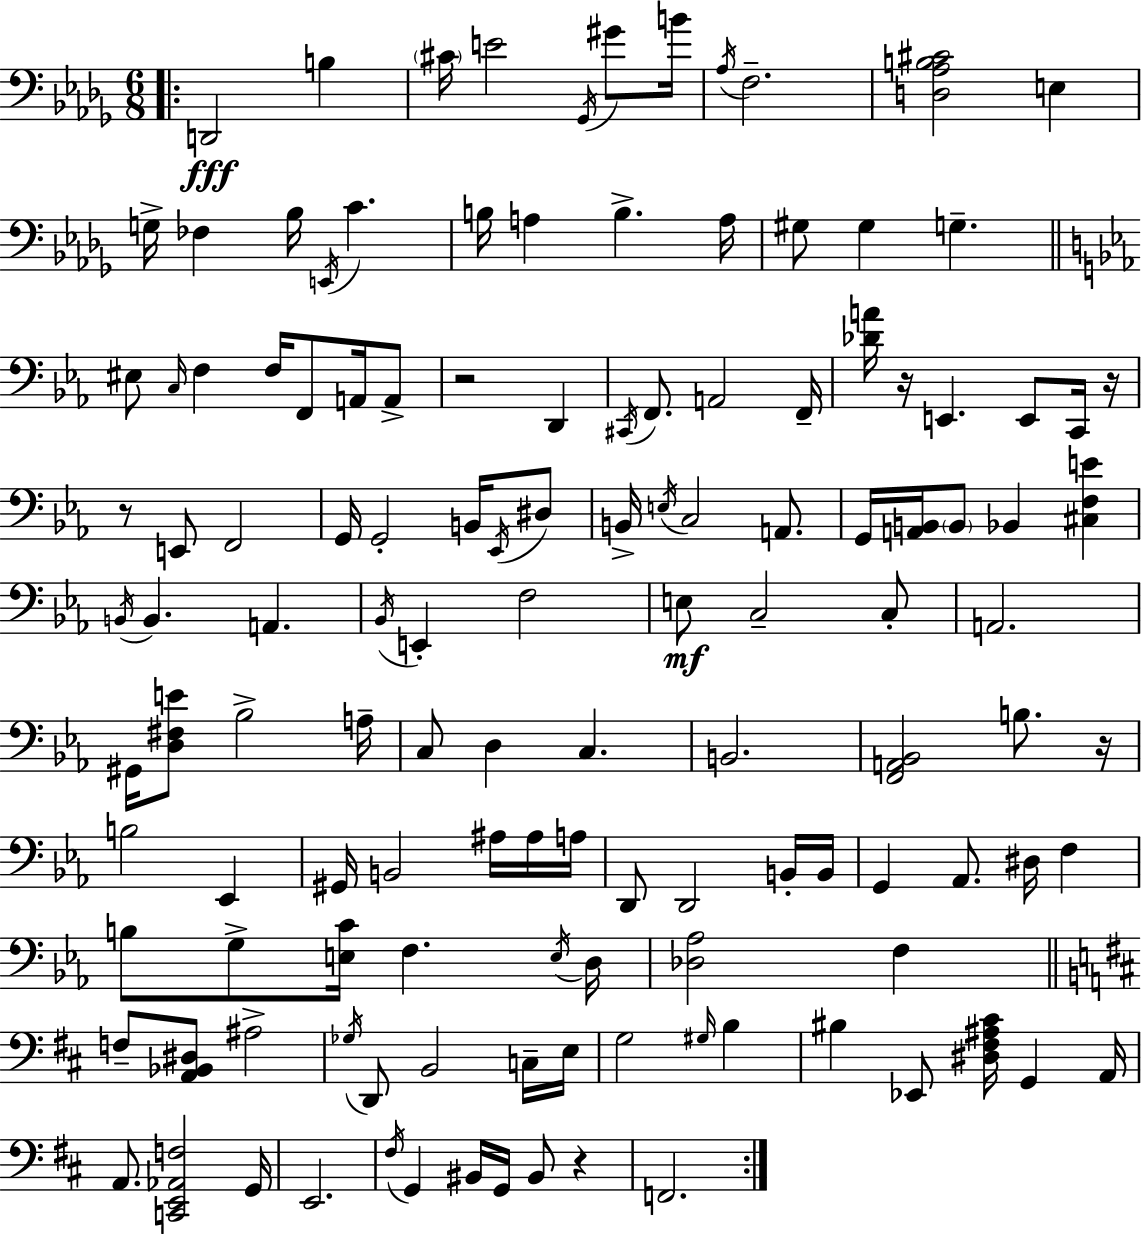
D2/h B3/q C#4/s E4/h {Gb2/s} G#4/e B4/s {Ab3/s} F3/h. [D3,Ab3,B3,C#4]/h E3/q G3/s Fb3/q Bb3/s {E2/s} C4/q. B3/s A3/q B3/q. A3/s G#3/e G#3/q G3/q. E#3/e {C3/s} F3/q F3/s F2/e A2/s A2/e R/h D2/q {C#2/s} F2/e. A2/h F2/s [Db4,A4]/s R/s E2/q. E2/e C2/s R/s R/e E2/e F2/h G2/s G2/h B2/s {Eb2/s} D#3/e B2/s {E3/s} C3/h A2/e. G2/s [A2,B2]/s B2/e Bb2/q [C#3,F3,E4]/q {B2/s} B2/q. A2/q. {Bb2/s} E2/q F3/h E3/e C3/h C3/e A2/h. G#2/s [D3,F#3,E4]/e Bb3/h A3/s C3/e D3/q C3/q. B2/h. [F2,A2,Bb2]/h B3/e. R/s B3/h Eb2/q G#2/s B2/h A#3/s A#3/s A3/s D2/e D2/h B2/s B2/s G2/q Ab2/e. D#3/s F3/q B3/e G3/e [E3,C4]/s F3/q. {E3/s} D3/s [Db3,Ab3]/h F3/q F3/e [A2,Bb2,D#3]/e A#3/h {Gb3/s} D2/e B2/h C3/s E3/s G3/h {G#3/s} B3/q B#3/q Eb2/e [D#3,F#3,A#3,C#4]/s G2/q A2/s A2/e. [C2,E2,Ab2,F3]/h G2/s E2/h. {F#3/s} G2/q B#2/s G2/s B#2/e R/q F2/h.